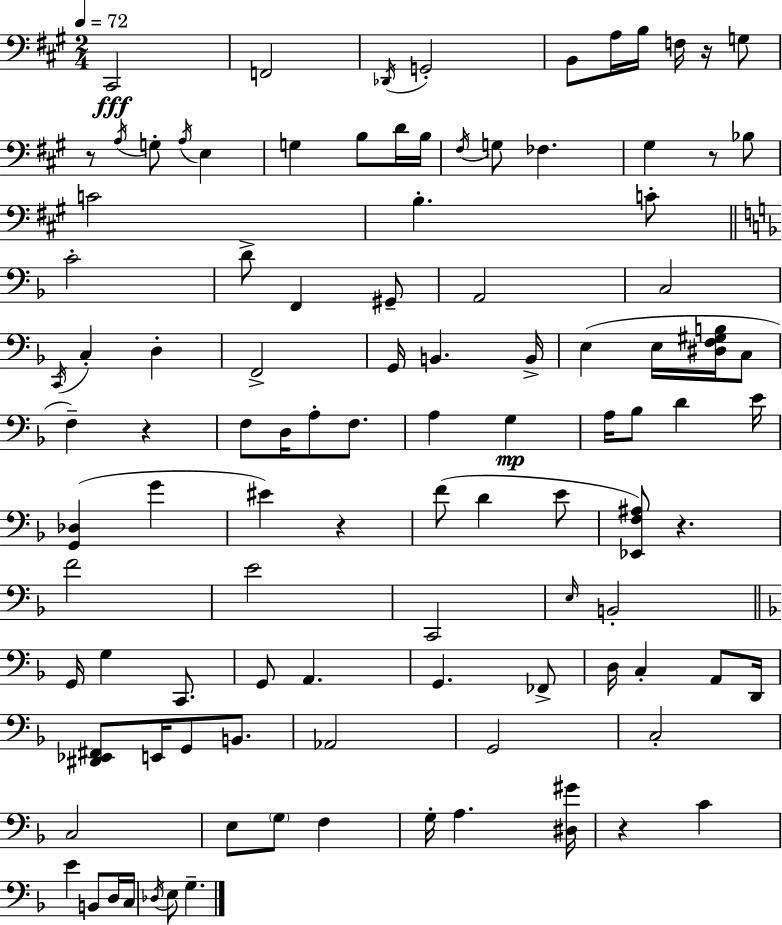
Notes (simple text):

C#2/h F2/h {Db2/s} G2/h B2/e A3/s B3/s F3/s R/s G3/e R/e {A3/s} G3/e {A3/s} E3/q G3/q B3/e D4/s B3/s {F#3/s} G3/e Fb3/q. G#3/q R/e Bb3/e C4/h B3/q. C4/e C4/h D4/e F2/q G#2/e A2/h C3/h {C2/s} C3/q D3/q F2/h G2/s B2/q. B2/s E3/q E3/s [D#3,F3,G#3,B3]/s C3/e F3/q R/q F3/e D3/s A3/e F3/e. A3/q G3/q A3/s Bb3/e D4/q E4/s [G2,Db3]/q G4/q E#4/q R/q F4/e D4/q E4/e [Eb2,F3,A#3]/e R/q. F4/h E4/h C2/h {E3/s} B2/h G2/s G3/q C2/e. G2/e A2/q. G2/q. Fb2/e D3/s C3/q A2/e D2/s [D#2,Eb2,F#2]/e E2/s G2/e B2/e. Ab2/h G2/h C3/h C3/h E3/e G3/e F3/q G3/s A3/q. [D#3,G#4]/s R/q C4/q E4/q B2/e D3/s C3/s {Db3/s} E3/e G3/q.